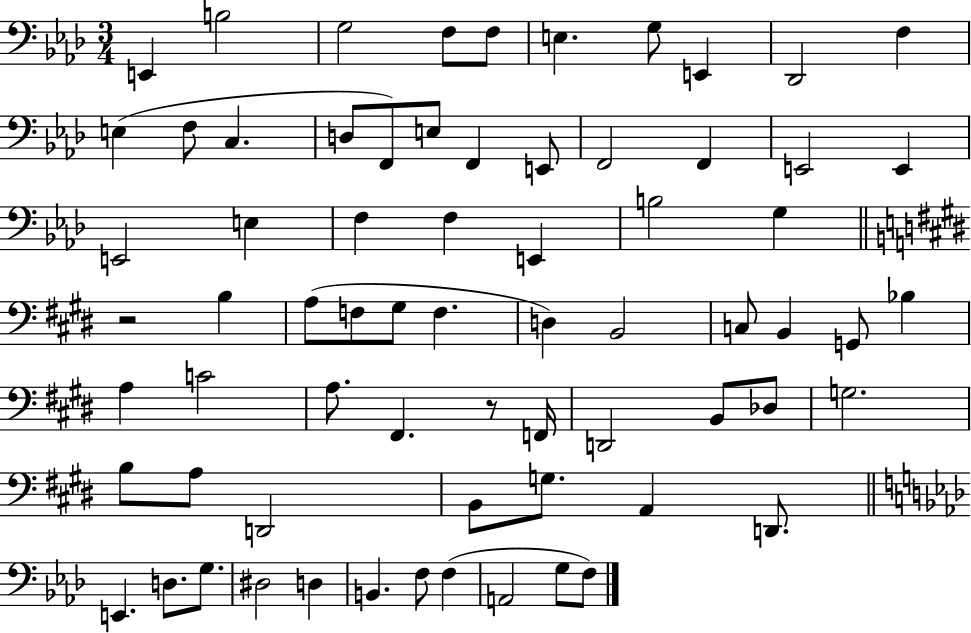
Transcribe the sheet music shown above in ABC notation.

X:1
T:
M:3/4
L:1/8
K:Ab clef=bass
=E,,2 =B,4 | G,4 F, F, | =E,3 G, =E,,2 | D,,4 F,2 |
(=E,2 F, C,3 | =D, F,,) =E, F,,2 =E,, | F,,4 F,,2 | =E,,4 =E,,2 |
=E,,4 =E,2 | F,2 F,2 =E,,2 | =B,4 G,2 ||
K:E clef=bass
z4 B,2 | (A, =F, G, =F,3 | =D,2) B,,4 | =C, B,,2 =G,, _B,2 |
A,2 =C4 | A,3/2 F,,3 z =F,,/2 | =D,,4 B,, _D, | =G,6 |
B, A, =D,,4 | B,, =G,3/2 A,,2 =D,,3/2 ||
K:Ab clef=bass
=E,,3 =D,3/2 G,3/2 | ^D,4 =D,2 | =B,,3 F, (F,2 | =A,,4 G, F,) |]